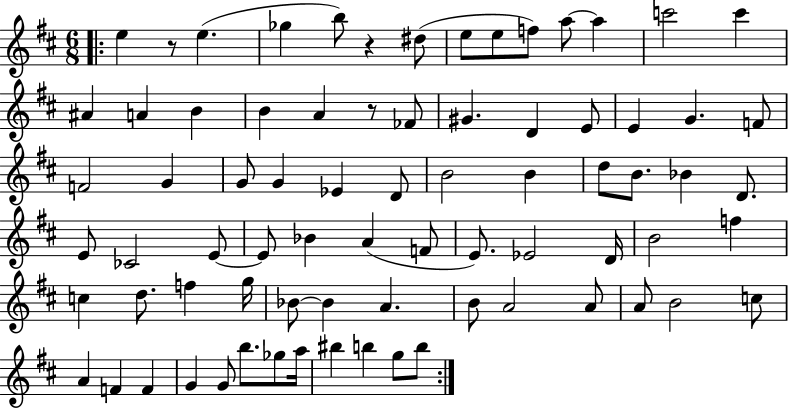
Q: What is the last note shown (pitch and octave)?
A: B5